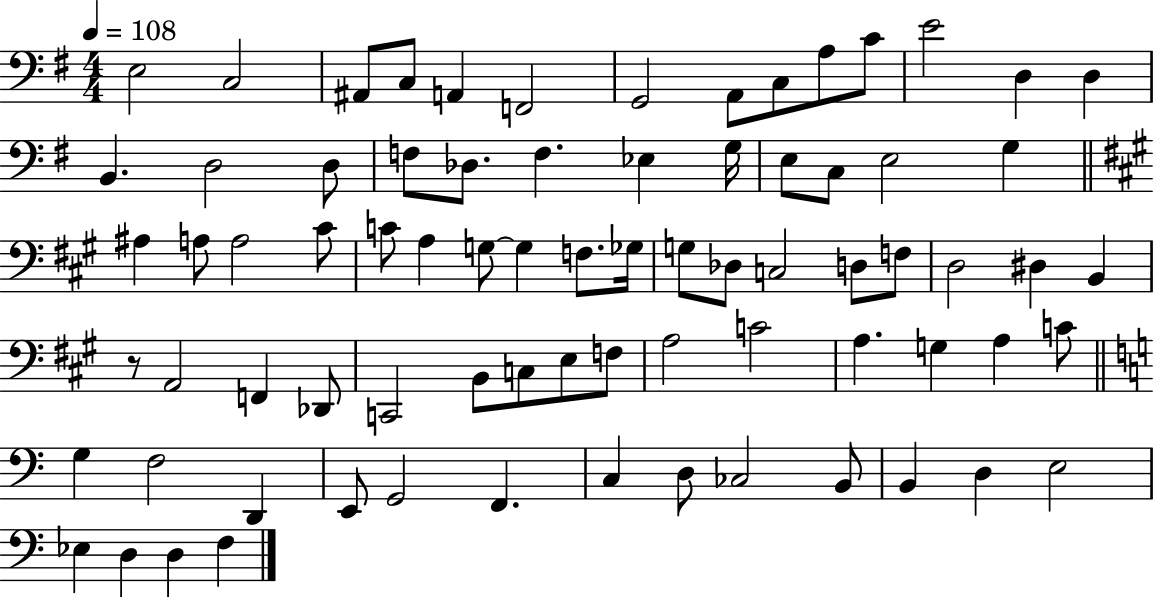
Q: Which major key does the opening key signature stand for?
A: G major